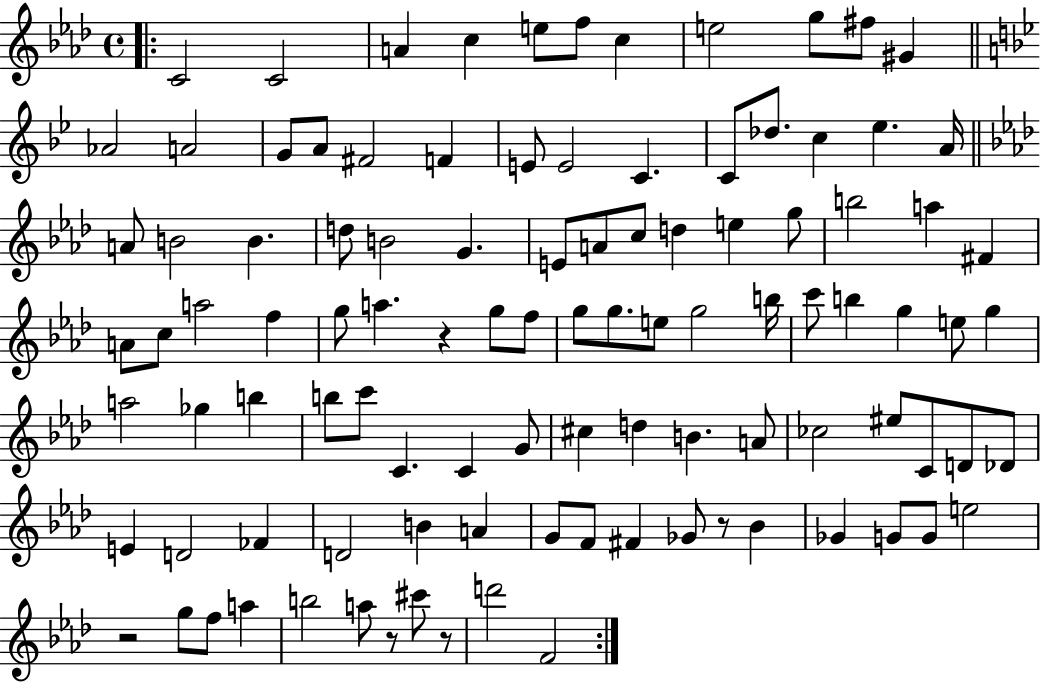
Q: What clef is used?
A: treble